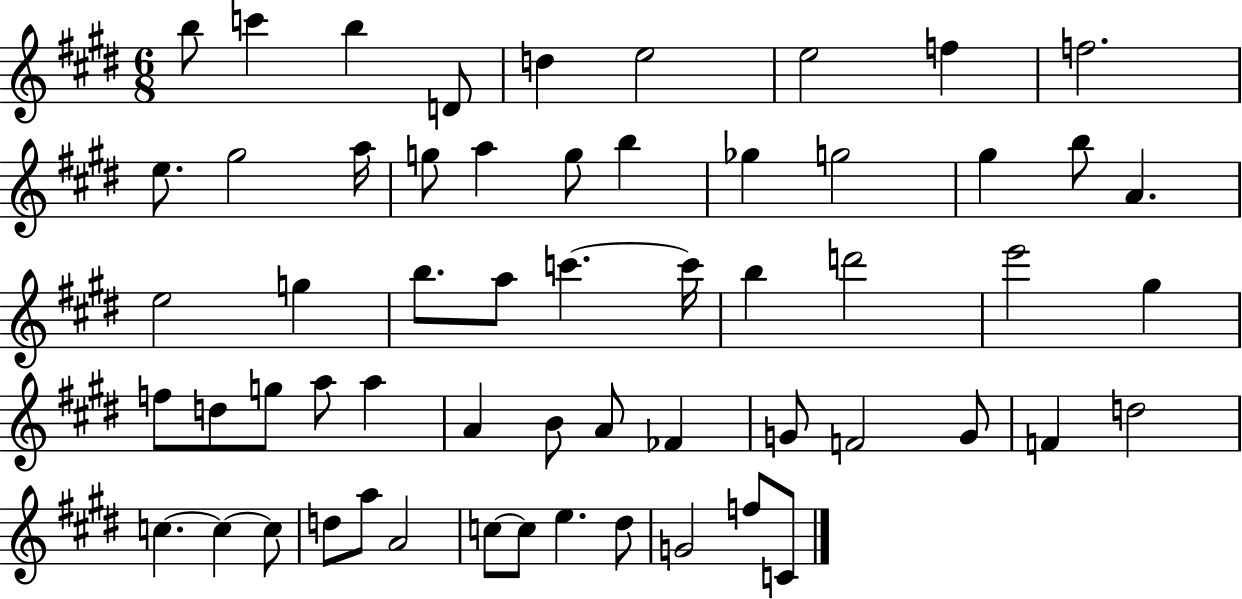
X:1
T:
M:6/8
L:1/8
K:E
b =c'2 b2 =D | =d2 e4 | e4 =f2 | =f6 |
e3/2 g4 a/2 | =g a2 =g b2 | _g2 =g4 | g2 b A3 |
e4 =g2 | b3/2 a =c'3- =c'/2 | b2 =d'4 | e'4 g2 |
=f =d =g a a2 | A2 B A _F2 | =G =F4 =G | =F2 =d4 |
=c3- =c2- =c | =d a A4 | =c- =c e3 d | =G4 =f =C |]